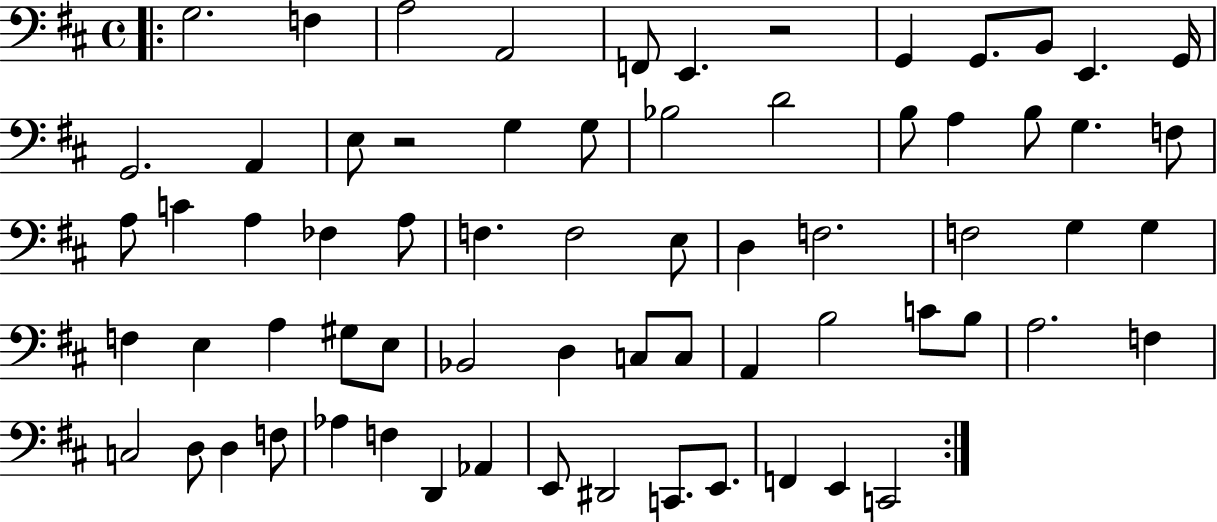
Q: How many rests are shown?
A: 2